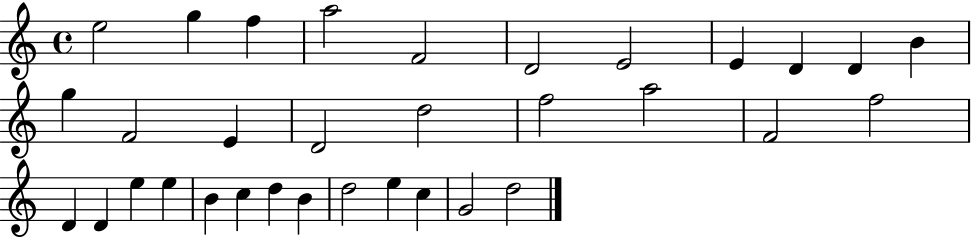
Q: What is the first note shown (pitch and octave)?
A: E5